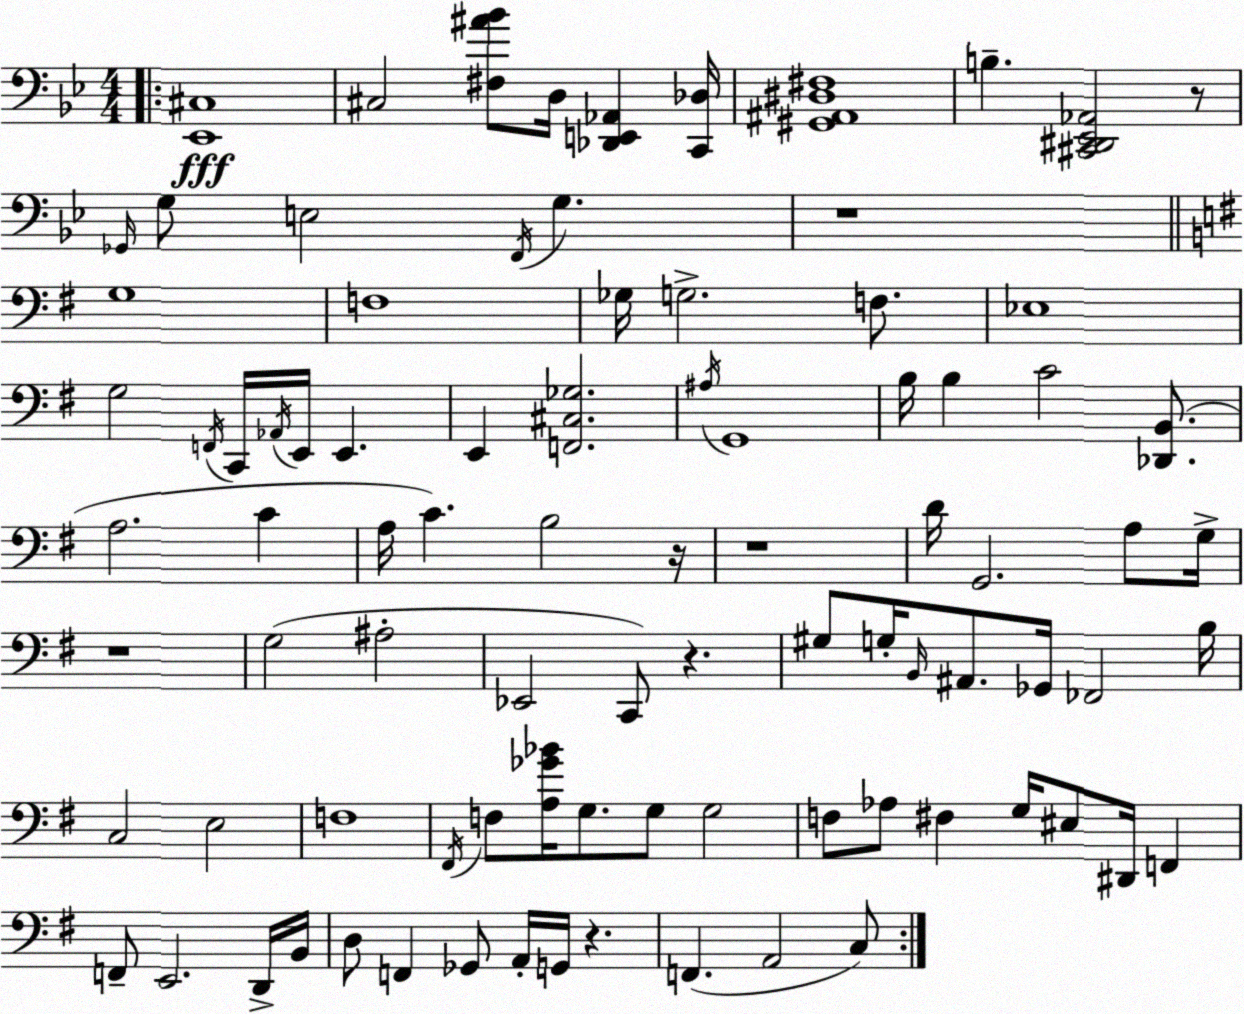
X:1
T:
M:4/4
L:1/8
K:Bb clef=bass
|: !fff![E,,^C,]8 | ^C,4 [^F,^AB] D,/2 [_D,,=E,,_A,,]2 [=C,,_D,]/2 | [^G,,^A,,^D,^F,]8 | !tenuto!=B,3 [^C,,^D,,E,,_A,,]4 z |
{_G,,/2} =G, =E,4 {/F,,/2} =G,3 | z8 ||
K:Em clef=bass
G,8 | =F,8 | _G,/2 !accent!=G,6 =F,3/2 | _E,8 |
G,4 {/=F,,/2} C,,/2 {/_A,,/2} E,,/2 E,,3 | E,,2 [=F,,^C,_G,]6 | {/^A,/2} G,,8 | B,/2 B,2 C4 ([_D,,B,,]3/2 |
A,6 C2 | A,/2 C3) B,4 z/2 | z8 | D/2 G,,6 A, !accent!G,/2 |
z8 | (G,4 .^A,4 | _E,,4 C,,) z3 | ^G, .=G,/2 {B,,/2} ^A,,3/2 _G,,/2 _F,,4 B,/2 |
C,4 E,4 | =F,8 | {/F,,/2} =F, [A,_G_B]/2 =G,3/2 =G, =G,4 | =F, _A, ^F,2 G,/2 ^E, ^D,,/2 =F,,2 |
!tenuto!=F,, E,,6 !accent!D,,/2 B,,/2 | D, =F,,2 _G,, .A,,/2 =G,,/2 z3 | (=F,,3 A,,4 C,) :|